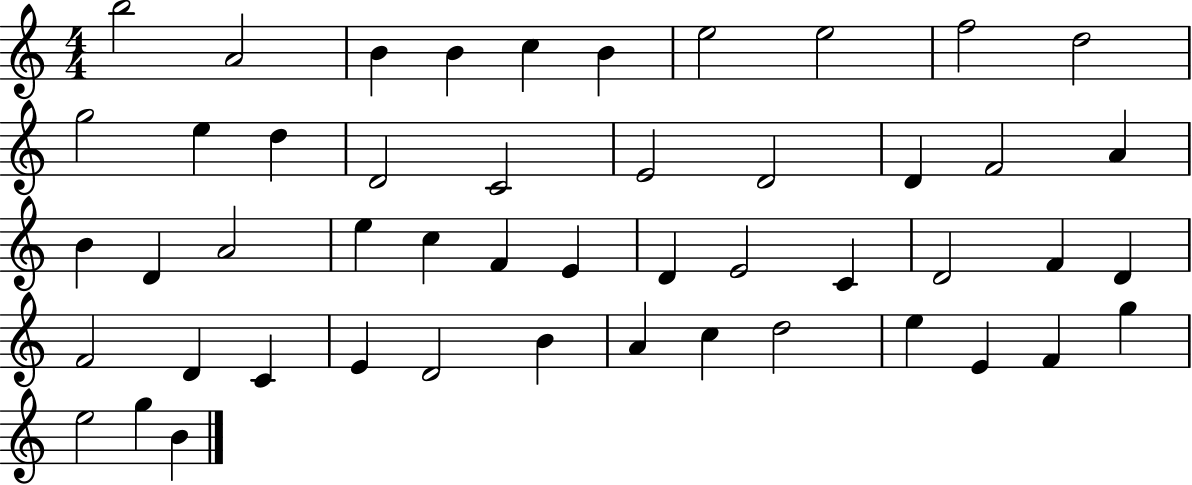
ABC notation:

X:1
T:
M:4/4
L:1/8
K:C
b4 A4 | B2 B2 c2 B2 | e4 e4 | f4 d4 |
g4 e2 d2 | D4 C4 | E4 D4 | D2 F4 A2 |
B2 D2 A4 | e2 c2 F2 E2 | D2 E4 C2 | D4 F2 D2 |
F4 D2 C2 | E2 D4 B2 | A2 c2 d4 | e2 E2 F2 g2 |
e4 g2 B2 |]